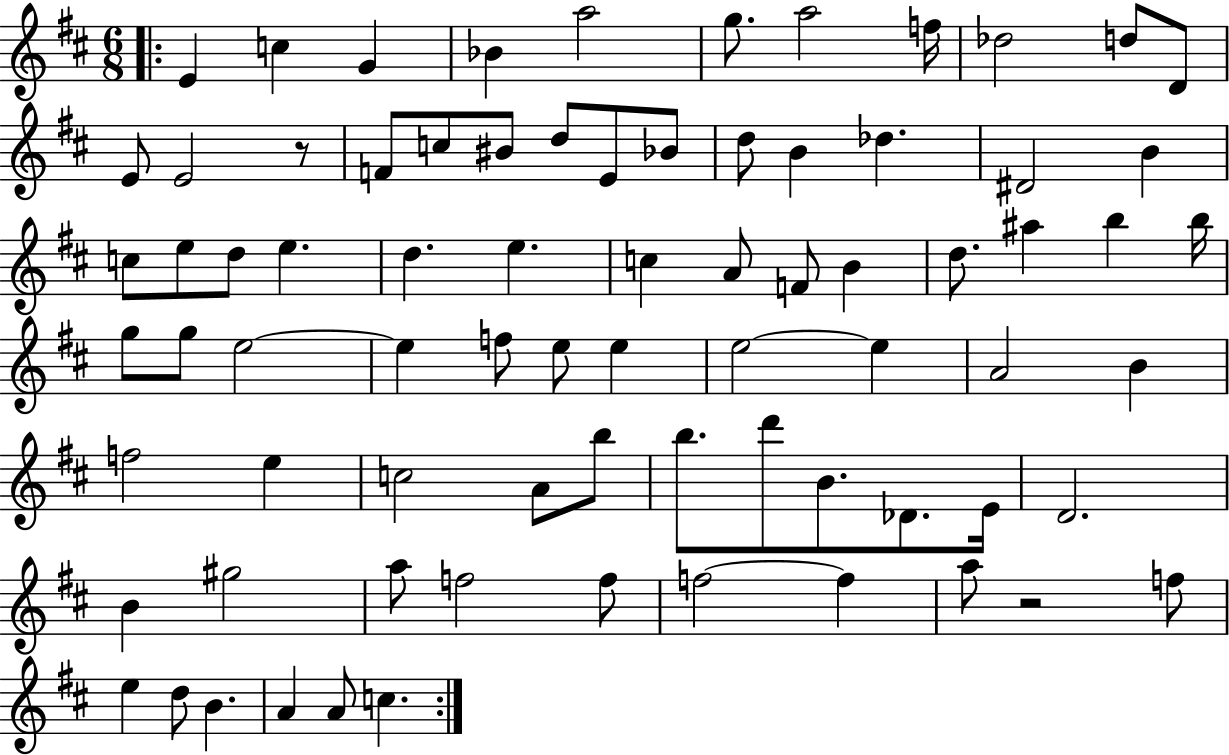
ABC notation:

X:1
T:
M:6/8
L:1/8
K:D
|: E2 =c2 G2 | _B2 a4 | g3/2 a4 =f/2 | _d4 =d =D |
E E4 z | =F =c ^B d E _B | d B2 _d3 | ^D4 B2 |
=c e d e3 | d3 e3 | =c2 A =F B2 | d3/2 ^a2 b2 b/2 |
g g e4- | e2 =f e e2 | e4- e2 | A4 B2 |
=f4 e2 | =c4 A b | b3/2 d' B3/2 _D3/2 E/2 | D6 |
B2 ^g4 | a =f4 =f | =f4- =f2 | a z4 =f |
e2 d B3 | A2 A =c3 :|